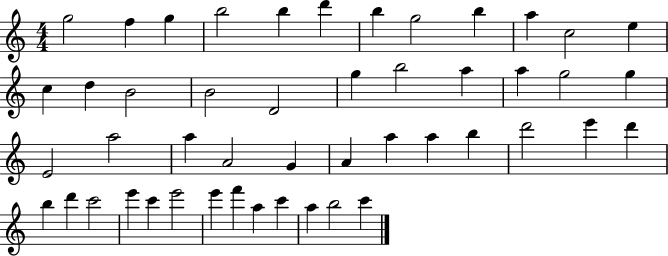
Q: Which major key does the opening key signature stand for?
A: C major